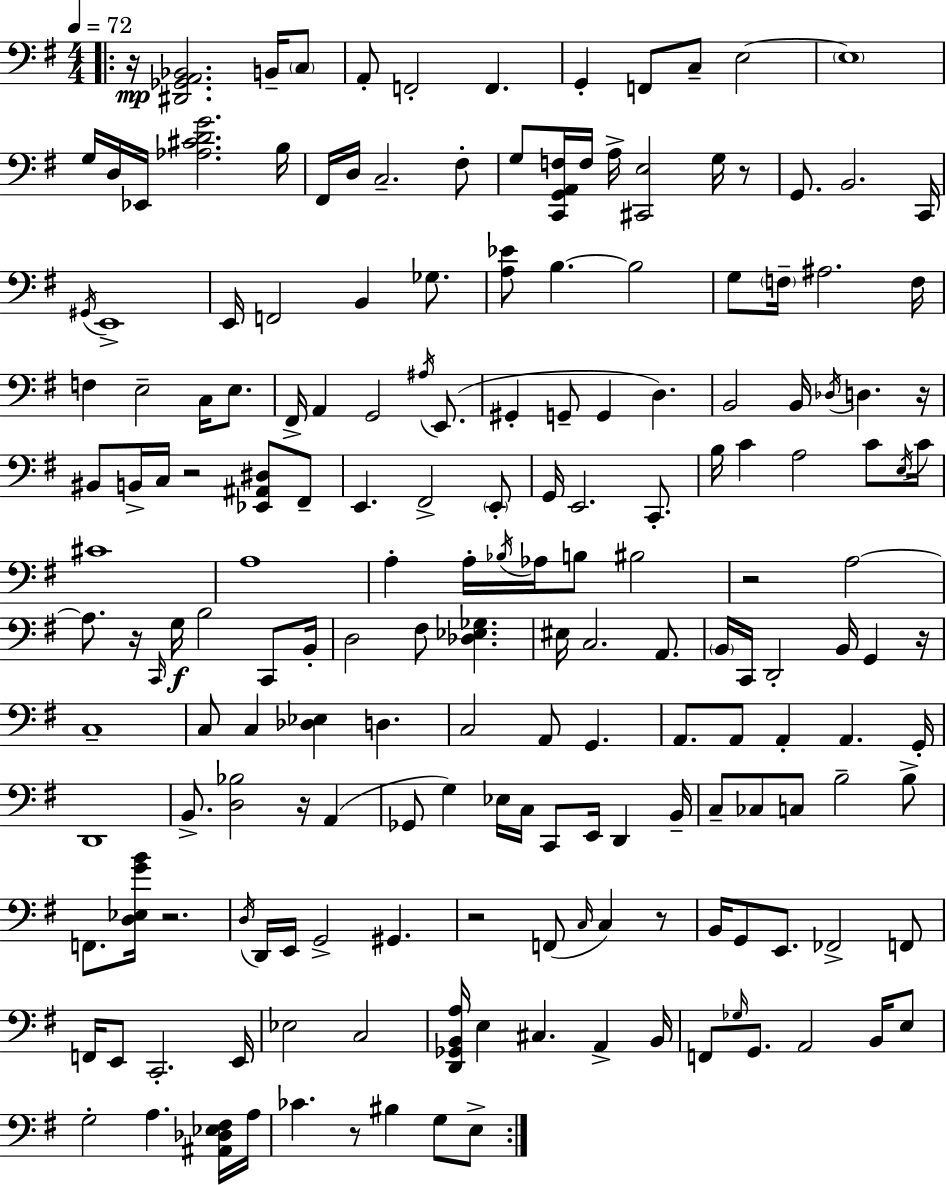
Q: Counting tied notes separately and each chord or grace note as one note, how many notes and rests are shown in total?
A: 184